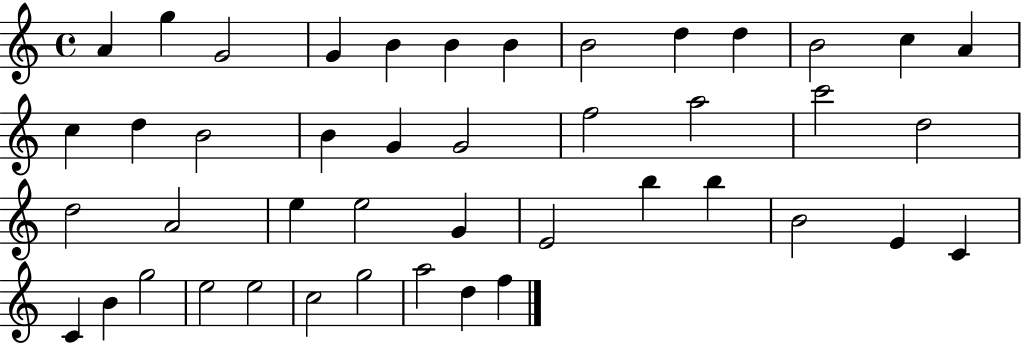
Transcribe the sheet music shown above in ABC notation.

X:1
T:
M:C
L:1/8
K:C
A2 g2 G4 | G2 B2 B2 B2 | B4 d2 d2 | B4 c2 A2 |
c2 d2 B4 | B2 G2 G4 | f4 a4 | c'4 d4 |
d4 A4 | e2 e4 G2 | E4 b2 b2 | B4 E2 C2 |
C2 B2 g4 | e4 e4 | c4 g4 | a4 d2 f2 |]